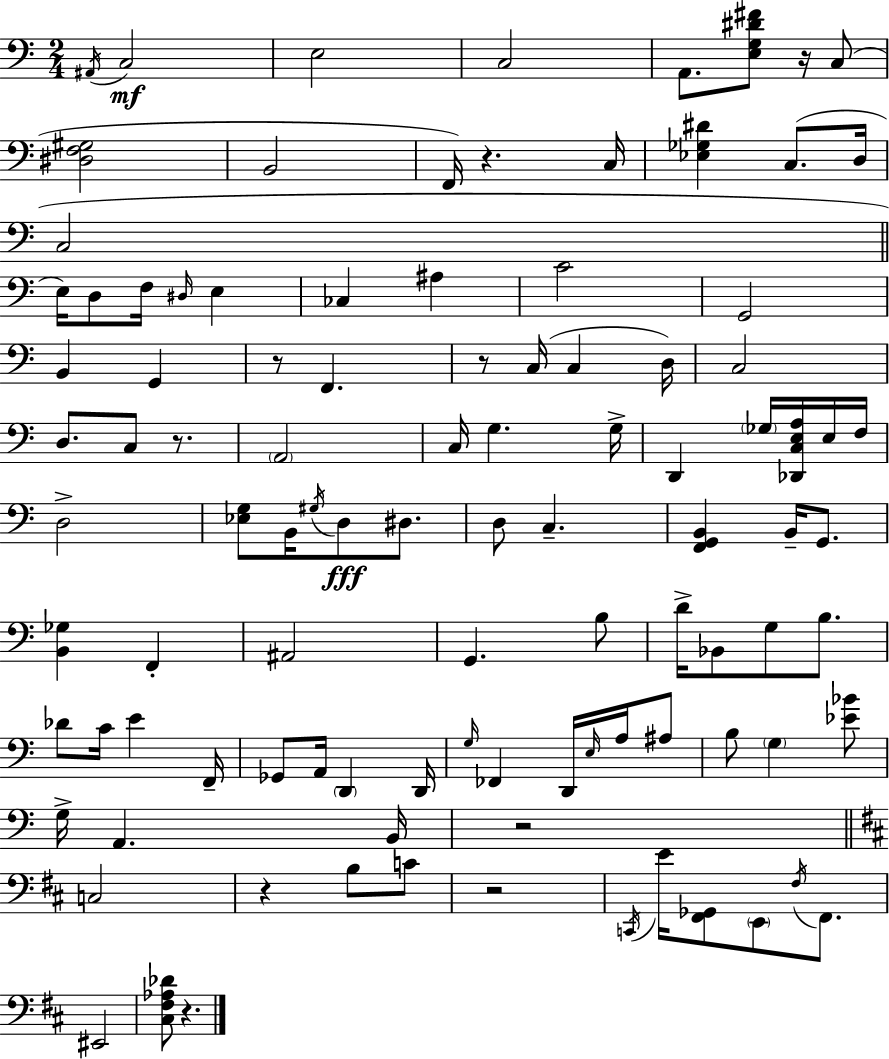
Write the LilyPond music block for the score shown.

{
  \clef bass
  \numericTimeSignature
  \time 2/4
  \key c \major
  \acciaccatura { ais,16 }\mf c2 | e2 | c2 | a,8. <e g dis' fis'>8 r16 c8( | \break <dis f gis>2 | b,2 | f,16) r4. c16 | <ees ges dis'>4 c8.( d16 | \break c2 | \bar "||" \break \key c \major e16) d8 f16 \grace { dis16 } e4 | ces4 ais4 | c'2 | g,2 | \break b,4 g,4 | r8 f,4. | r8 c16( c4 d16) | c2 | \break d8. c8 r8. | \parenthesize a,2 | c16 g4. g16-> | d,4 \parenthesize ges16 <des, c e a>16 e16 f16 | \break d2-> | <ees g>8 b,16 \acciaccatura { gis16 } d8\fff dis8. | d8 c4.-- | <f, g, b,>4 b,16-- g,8. | \break <b, ges>4 f,4-. | ais,2 | g,4. b8 | d'16-> bes,8 g8 b8. | \break des'8 c'16 e'4 f,16-- | ges,8 a,16 \parenthesize d,4 d,16 | \grace { g16 } fes,4 d,16 \grace { e16 } a16 ais8 | b8 \parenthesize g4 <ees' bes'>8 | \break g16-> a,4. b,16 | r2 | \bar "||" \break \key b \minor c2 | r4 b8 c'8 | r2 | \acciaccatura { c,16 } e'16 <fis, ges,>8 \parenthesize e,8 \acciaccatura { fis16 } fis,8. | \break eis,2 | <cis fis aes des'>8 r4. | \bar "|."
}